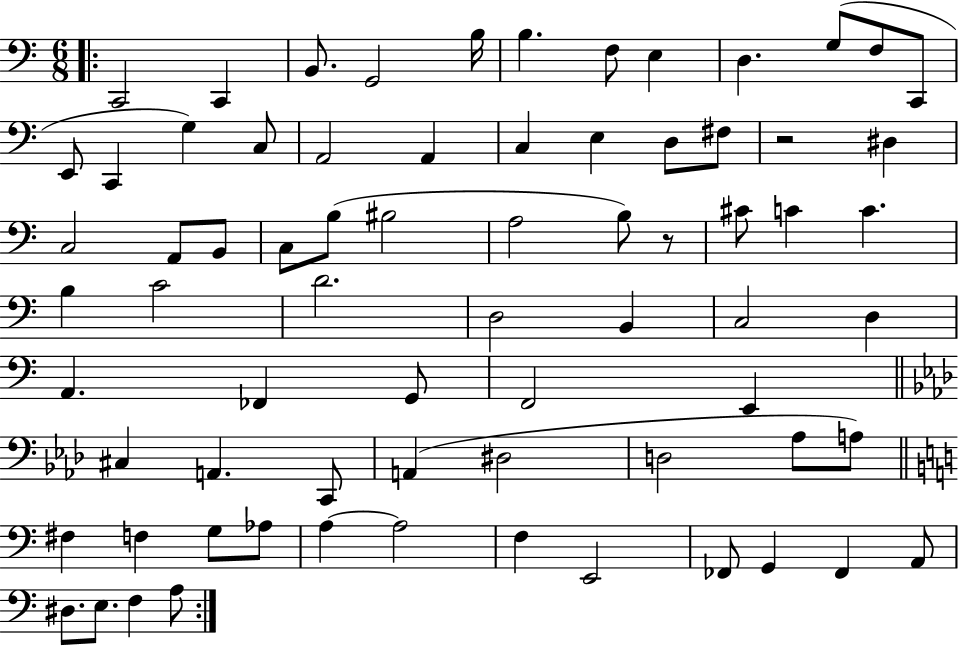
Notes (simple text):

C2/h C2/q B2/e. G2/h B3/s B3/q. F3/e E3/q D3/q. G3/e F3/e C2/e E2/e C2/q G3/q C3/e A2/h A2/q C3/q E3/q D3/e F#3/e R/h D#3/q C3/h A2/e B2/e C3/e B3/e B#3/h A3/h B3/e R/e C#4/e C4/q C4/q. B3/q C4/h D4/h. D3/h B2/q C3/h D3/q A2/q. Fb2/q G2/e F2/h E2/q C#3/q A2/q. C2/e A2/q D#3/h D3/h Ab3/e A3/e F#3/q F3/q G3/e Ab3/e A3/q A3/h F3/q E2/h Fb2/e G2/q Fb2/q A2/e D#3/e. E3/e. F3/q A3/e